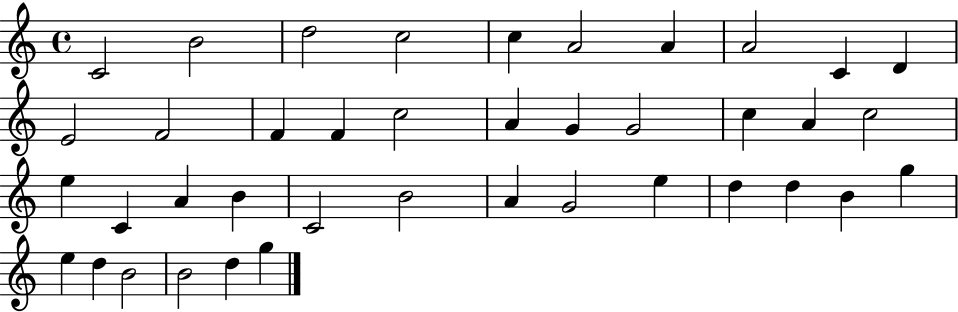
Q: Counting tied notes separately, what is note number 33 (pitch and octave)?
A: B4